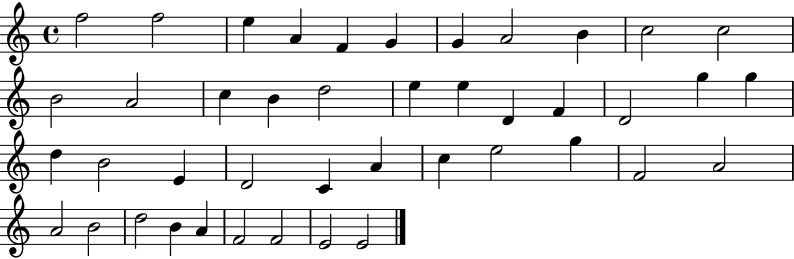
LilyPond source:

{
  \clef treble
  \time 4/4
  \defaultTimeSignature
  \key c \major
  f''2 f''2 | e''4 a'4 f'4 g'4 | g'4 a'2 b'4 | c''2 c''2 | \break b'2 a'2 | c''4 b'4 d''2 | e''4 e''4 d'4 f'4 | d'2 g''4 g''4 | \break d''4 b'2 e'4 | d'2 c'4 a'4 | c''4 e''2 g''4 | f'2 a'2 | \break a'2 b'2 | d''2 b'4 a'4 | f'2 f'2 | e'2 e'2 | \break \bar "|."
}